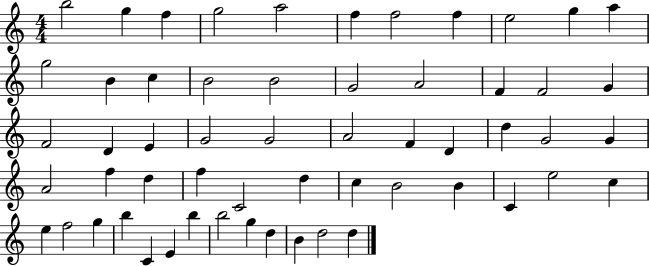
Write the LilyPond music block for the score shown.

{
  \clef treble
  \numericTimeSignature
  \time 4/4
  \key c \major
  b''2 g''4 f''4 | g''2 a''2 | f''4 f''2 f''4 | e''2 g''4 a''4 | \break g''2 b'4 c''4 | b'2 b'2 | g'2 a'2 | f'4 f'2 g'4 | \break f'2 d'4 e'4 | g'2 g'2 | a'2 f'4 d'4 | d''4 g'2 g'4 | \break a'2 f''4 d''4 | f''4 c'2 d''4 | c''4 b'2 b'4 | c'4 e''2 c''4 | \break e''4 f''2 g''4 | b''4 c'4 e'4 b''4 | b''2 g''4 d''4 | b'4 d''2 d''4 | \break \bar "|."
}